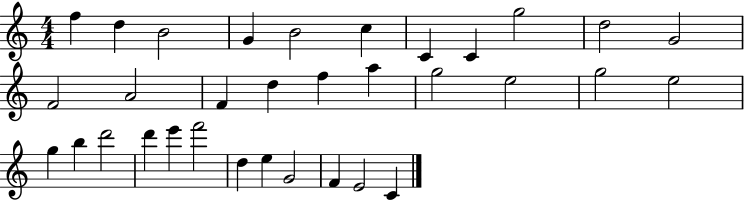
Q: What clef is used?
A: treble